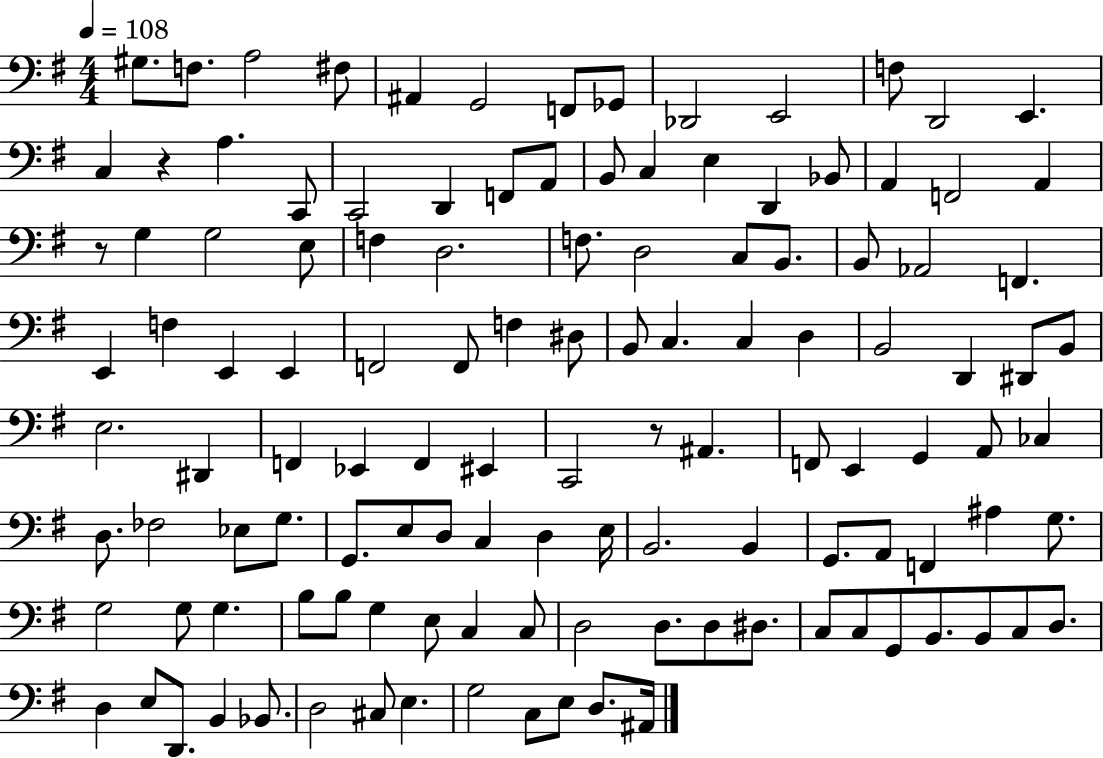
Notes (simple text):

G#3/e. F3/e. A3/h F#3/e A#2/q G2/h F2/e Gb2/e Db2/h E2/h F3/e D2/h E2/q. C3/q R/q A3/q. C2/e C2/h D2/q F2/e A2/e B2/e C3/q E3/q D2/q Bb2/e A2/q F2/h A2/q R/e G3/q G3/h E3/e F3/q D3/h. F3/e. D3/h C3/e B2/e. B2/e Ab2/h F2/q. E2/q F3/q E2/q E2/q F2/h F2/e F3/q D#3/e B2/e C3/q. C3/q D3/q B2/h D2/q D#2/e B2/e E3/h. D#2/q F2/q Eb2/q F2/q E#2/q C2/h R/e A#2/q. F2/e E2/q G2/q A2/e Cb3/q D3/e. Fb3/h Eb3/e G3/e. G2/e. E3/e D3/e C3/q D3/q E3/s B2/h. B2/q G2/e. A2/e F2/q A#3/q G3/e. G3/h G3/e G3/q. B3/e B3/e G3/q E3/e C3/q C3/e D3/h D3/e. D3/e D#3/e. C3/e C3/e G2/e B2/e. B2/e C3/e D3/e. D3/q E3/e D2/e. B2/q Bb2/e. D3/h C#3/e E3/q. G3/h C3/e E3/e D3/e. A#2/s